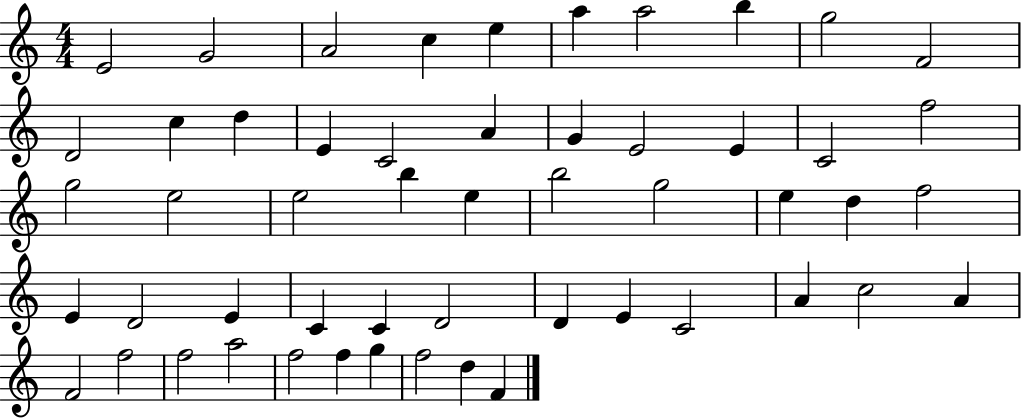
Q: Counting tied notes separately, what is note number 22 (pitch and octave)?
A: G5